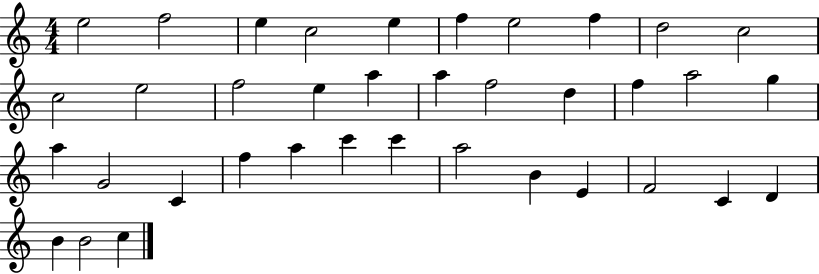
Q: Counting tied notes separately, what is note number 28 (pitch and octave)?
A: C6